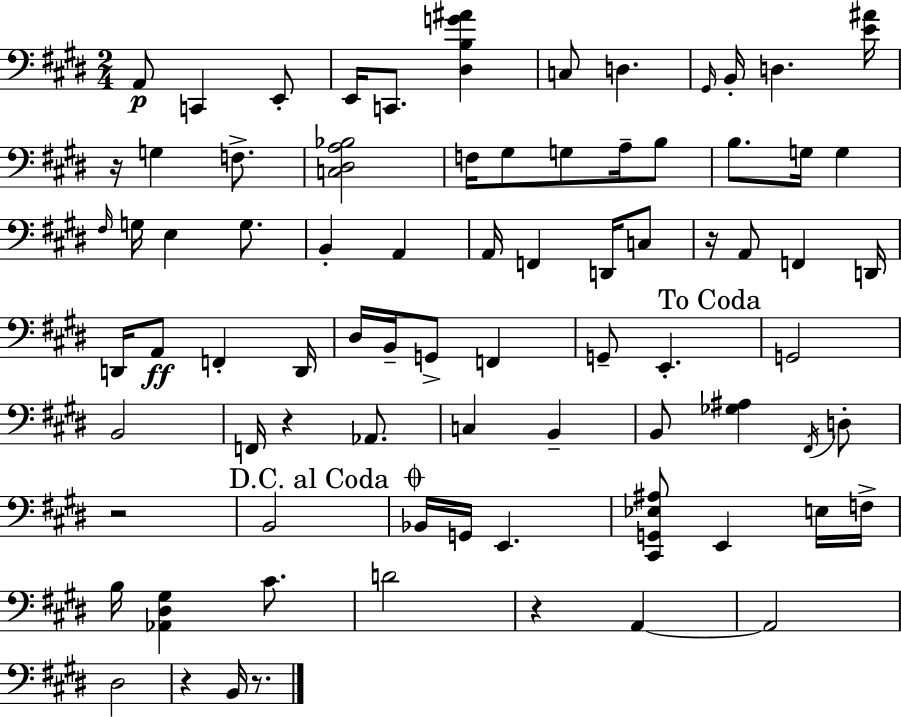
X:1
T:
M:2/4
L:1/8
K:E clef=bass
!p!A,, =C,,2 .E,, | E,,/2 =C,,3/2 [D,B,=G^A]2 | =C, =D,3 | {G,,/2} .B,,/2 =D,3 [E^A]/2 |
z/2 =G,2 !accent!=F,3/2 | [=C,D,A,_B,]4 | =F,/2 G, =G, !tenuto!A,/2 B, | B,3/2 =G,/2 =G,2 |
{F,/2} =G,/2 E,2 =G,3/2 | .B,,2 A,,2 | A,,/2 =F,,2 =D,,/2 =C, | z/2 A,, =F,,2 =D,,/2 |
=D,,/2 !ff!A,, .=F,,2 =D,,/2 | D,/2 !tenuto!B,,/2 !accent!=G,, =F,,2 | !tenuto!=G,, .E,,3 "^To Coda"| =G,,4 |
B,,4 | =F,,/2 z2 _A,,3/2 | =C,2 !tenuto!B,,2 | B,, [_G,^A,]2 {/F,,/2} .=D, |
z4 | B,,4 "^D.C. al Coda"| !coda!_B,,/2 =G,,/2 E,,3 | [C,,=G,,_E,^A,] =E,,2 =E,/2 !accent!=F,/2 |
B,/2 [_A,,D,G,]2 C3/2 | =D4 | z2 A,,2- | A,,4 |
D,4 | z2 B,,/2 z3/2 |]